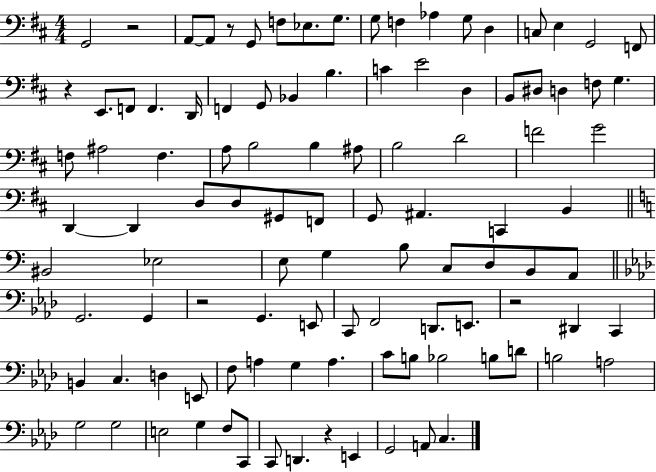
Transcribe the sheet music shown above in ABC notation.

X:1
T:
M:4/4
L:1/8
K:D clef=bass
G,,4 z4 | A,,- A,, z G,, =F, _E,3/2 G,3/2 | G, =F,2 _A,2 G, D,2 | =C, E,2 G,,4 =F,, |
z2 E,,3/2 =F,, =F,,3 D,,/2 | =F,,2 G,, _B,,2 =B,3 | =C2 E4 D,2 | B,, ^D, =D,2 =F, G,3 |
=F, ^A,4 =F,3 | A, B,4 B,2 ^A, | B,4 D4 | =F4 G4 |
D,,2- D,,2 D, D, ^G,, =F,, | G,, ^A,,3 =C,,2 B,,2 ||
K:Am clef=bass
^B,,4 _E,4 | E, G,2 B, C, D, B,, A,, ||
K:Ab clef=bass
G,,6 G,,2 | z4 G,,3 =E,, | C,, F,,4 =D,,3/2 =E,,3/2 | z4 ^D,,2 C,,2 |
=B,,2 C,3 =D,2 =E,, | F, =A,2 G,2 =A,3 | C =B, _B,4 =B, =D | =B,4 =A,4 |
G,4 G,4 | =E,4 G,2 F, C,, | C,, =D,,3 z2 =E,,2 | G,,4 =A,, C,3 |]